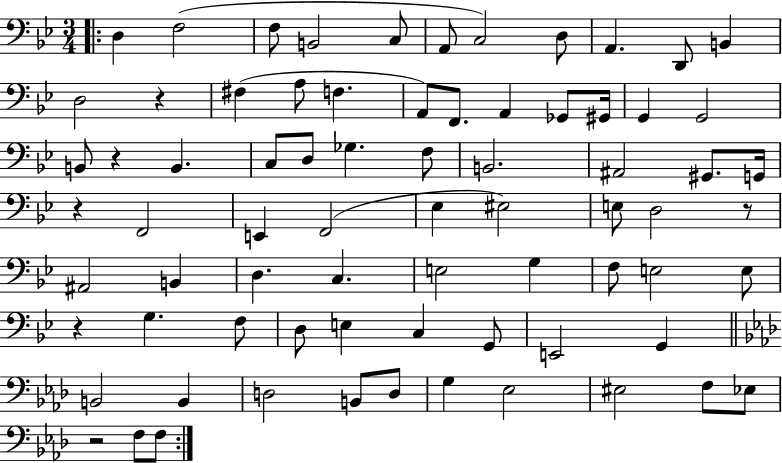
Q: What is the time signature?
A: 3/4